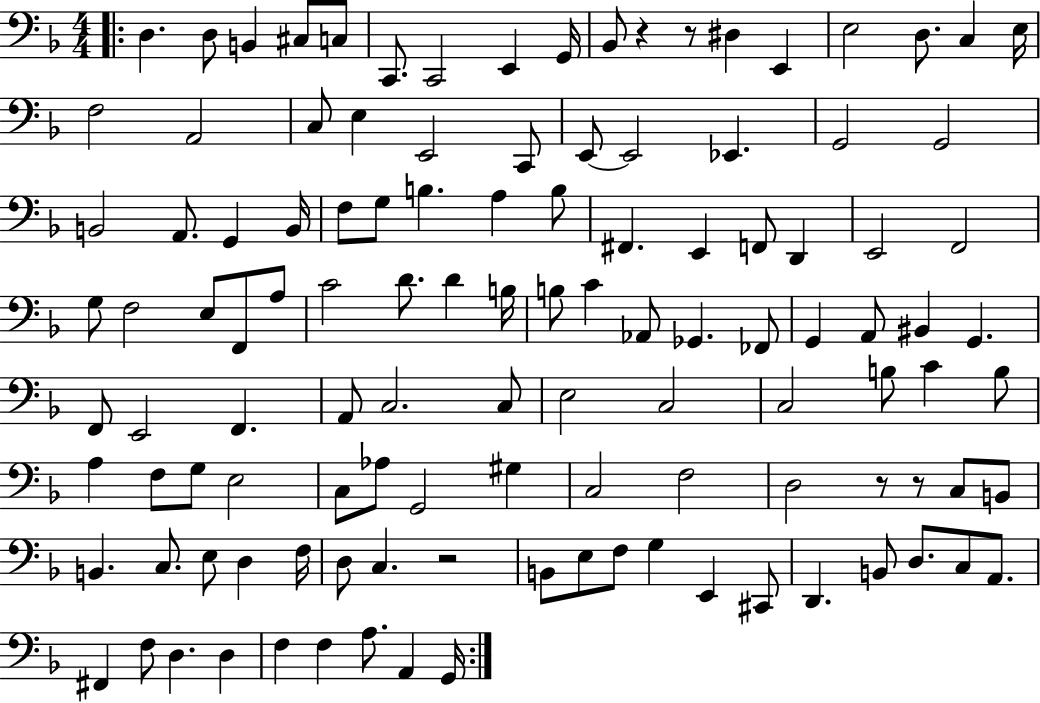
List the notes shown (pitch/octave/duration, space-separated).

D3/q. D3/e B2/q C#3/e C3/e C2/e. C2/h E2/q G2/s Bb2/e R/q R/e D#3/q E2/q E3/h D3/e. C3/q E3/s F3/h A2/h C3/e E3/q E2/h C2/e E2/e E2/h Eb2/q. G2/h G2/h B2/h A2/e. G2/q B2/s F3/e G3/e B3/q. A3/q B3/e F#2/q. E2/q F2/e D2/q E2/h F2/h G3/e F3/h E3/e F2/e A3/e C4/h D4/e. D4/q B3/s B3/e C4/q Ab2/e Gb2/q. Fb2/e G2/q A2/e B#2/q G2/q. F2/e E2/h F2/q. A2/e C3/h. C3/e E3/h C3/h C3/h B3/e C4/q B3/e A3/q F3/e G3/e E3/h C3/e Ab3/e G2/h G#3/q C3/h F3/h D3/h R/e R/e C3/e B2/e B2/q. C3/e. E3/e D3/q F3/s D3/e C3/q. R/h B2/e E3/e F3/e G3/q E2/q C#2/e D2/q. B2/e D3/e. C3/e A2/e. F#2/q F3/e D3/q. D3/q F3/q F3/q A3/e. A2/q G2/s